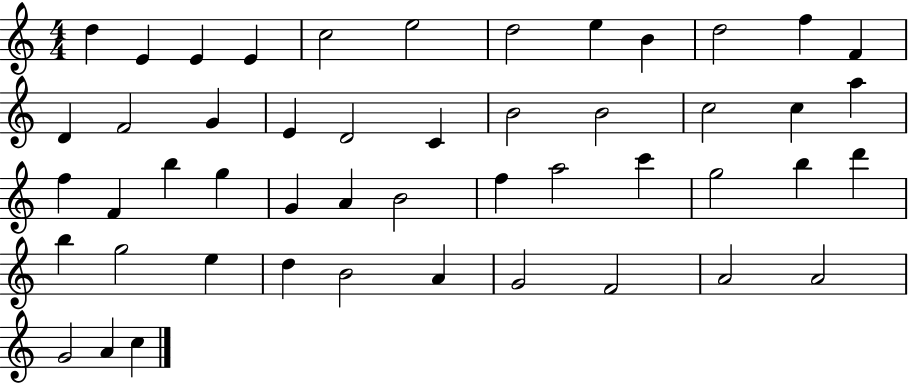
{
  \clef treble
  \numericTimeSignature
  \time 4/4
  \key c \major
  d''4 e'4 e'4 e'4 | c''2 e''2 | d''2 e''4 b'4 | d''2 f''4 f'4 | \break d'4 f'2 g'4 | e'4 d'2 c'4 | b'2 b'2 | c''2 c''4 a''4 | \break f''4 f'4 b''4 g''4 | g'4 a'4 b'2 | f''4 a''2 c'''4 | g''2 b''4 d'''4 | \break b''4 g''2 e''4 | d''4 b'2 a'4 | g'2 f'2 | a'2 a'2 | \break g'2 a'4 c''4 | \bar "|."
}